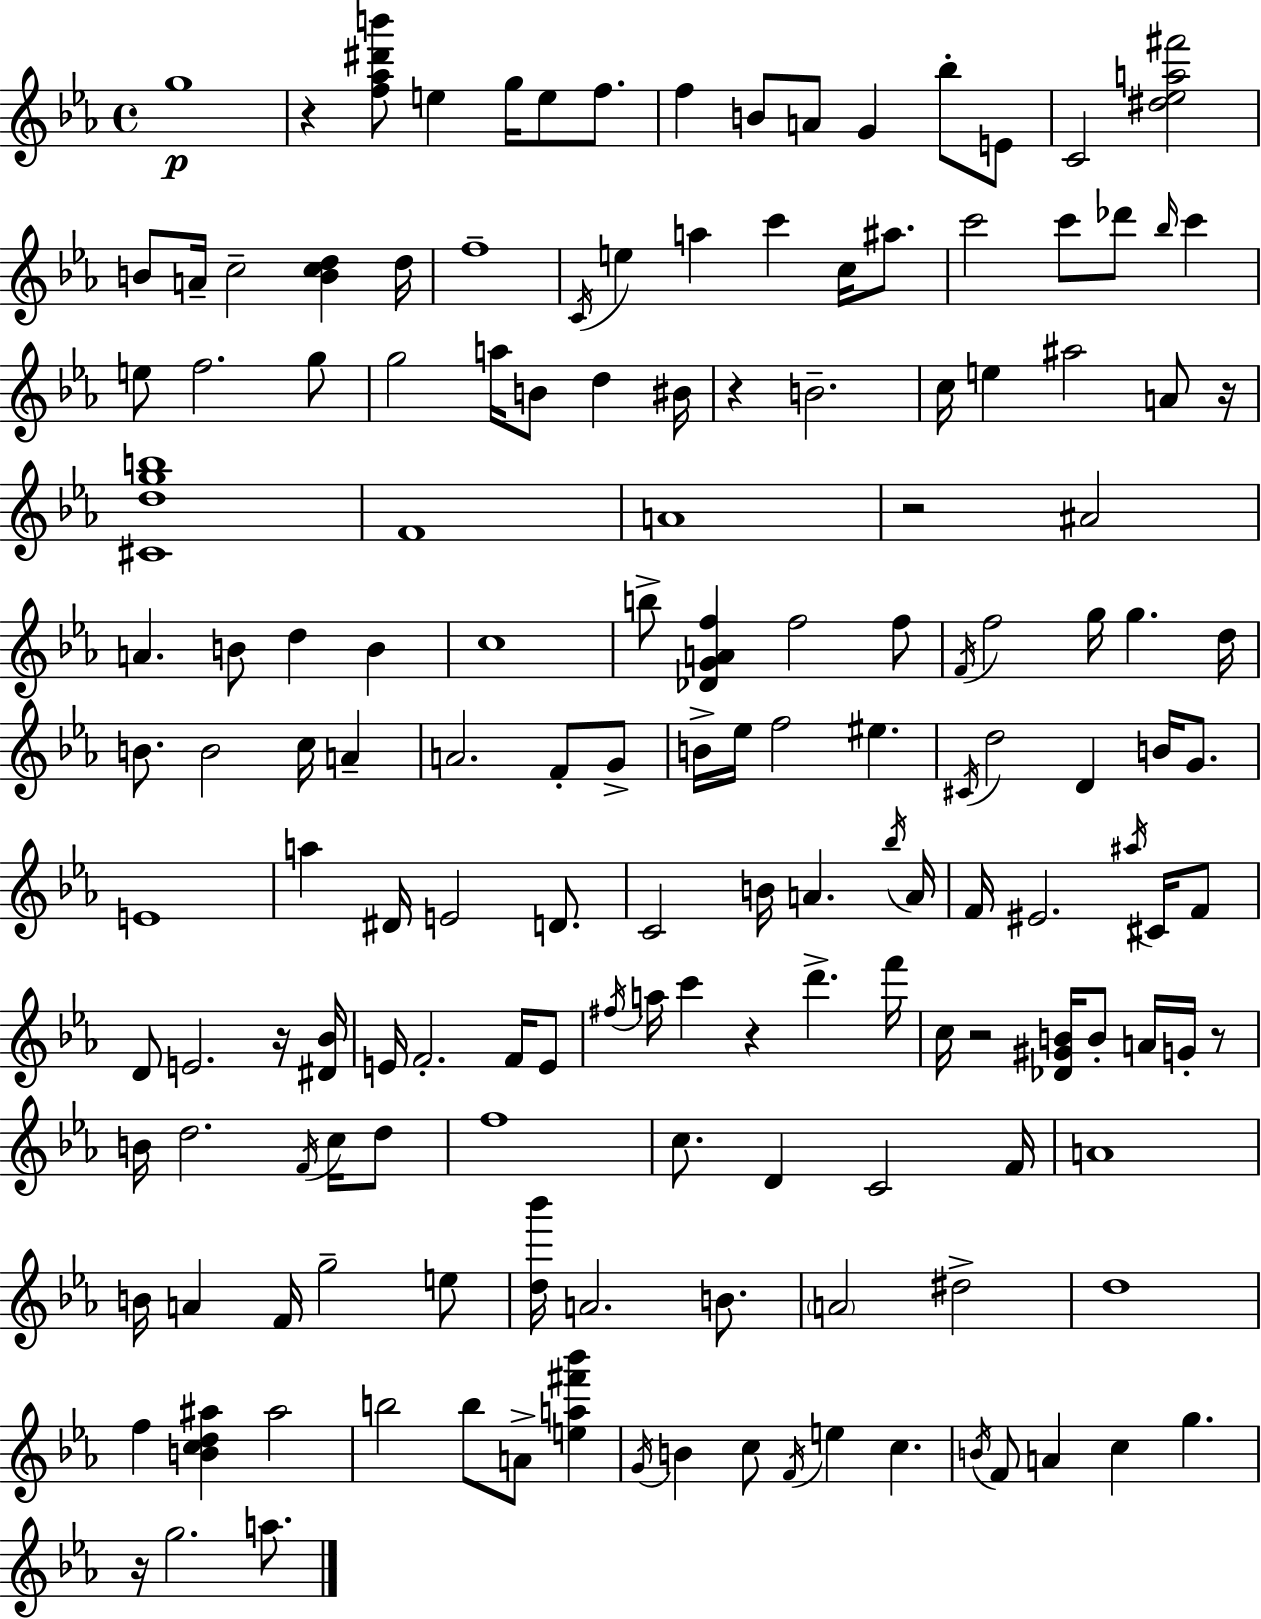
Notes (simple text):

G5/w R/q [F5,Ab5,D#6,B6]/e E5/q G5/s E5/e F5/e. F5/q B4/e A4/e G4/q Bb5/e E4/e C4/h [D#5,Eb5,A5,F#6]/h B4/e A4/s C5/h [B4,C5,D5]/q D5/s F5/w {C4/s} E5/q A5/q C6/q C5/s A#5/e. C6/h C6/e Db6/e {Bb5/s} C6/q E5/e F5/h. G5/e G5/h A5/s B4/e D5/q B#4/s R/q B4/h. C5/s E5/q A#5/h A4/e R/s [C#4,D5,G5,B5]/w F4/w A4/w R/h A#4/h A4/q. B4/e D5/q B4/q C5/w B5/e [Db4,G4,A4,F5]/q F5/h F5/e {F4/s} F5/h G5/s G5/q. D5/s B4/e. B4/h C5/s A4/q A4/h. F4/e G4/e B4/s Eb5/s F5/h E#5/q. {C#4/s} D5/h D4/q B4/s G4/e. E4/w A5/q D#4/s E4/h D4/e. C4/h B4/s A4/q. {Bb5/s} A4/s F4/s E#4/h. {A#5/s} C#4/s F4/e D4/e E4/h. R/s [D#4,Bb4]/s E4/s F4/h. F4/s E4/e {F#5/s} A5/s C6/q R/q D6/q. F6/s C5/s R/h [Db4,G#4,B4]/s B4/e A4/s G4/s R/e B4/s D5/h. {F4/s} C5/s D5/e F5/w C5/e. D4/q C4/h F4/s A4/w B4/s A4/q F4/s G5/h E5/e [D5,Bb6]/s A4/h. B4/e. A4/h D#5/h D5/w F5/q [B4,C5,D5,A#5]/q A#5/h B5/h B5/e A4/e [E5,A5,F#6,Bb6]/q {G4/s} B4/q C5/e {F4/s} E5/q C5/q. {B4/s} F4/e A4/q C5/q G5/q. R/s G5/h. A5/e.